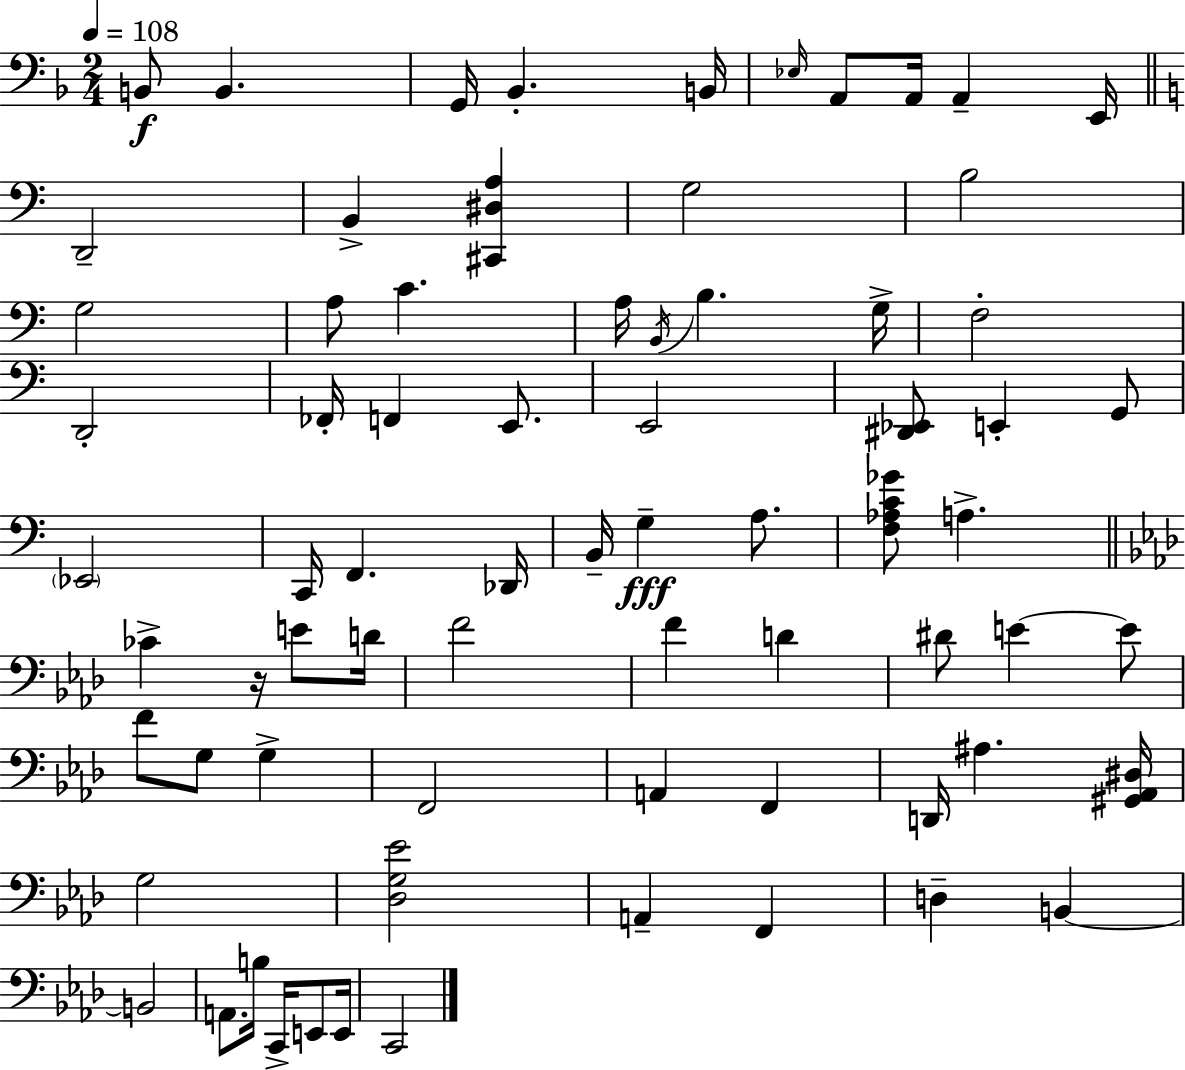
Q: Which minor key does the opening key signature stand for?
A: D minor